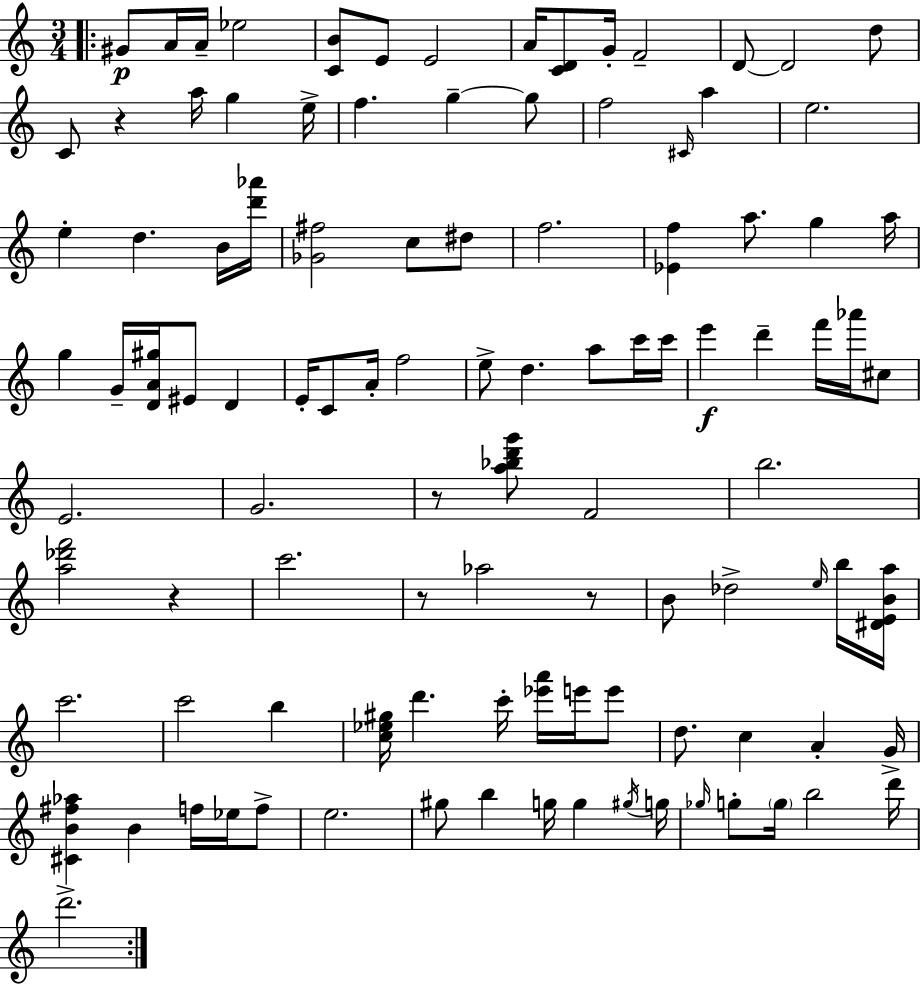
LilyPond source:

{
  \clef treble
  \numericTimeSignature
  \time 3/4
  \key c \major
  \repeat volta 2 { \bar ".|:" gis'8\p a'16 a'16-- ees''2 | <c' b'>8 e'8 e'2 | a'16 <c' d'>8 g'16-. f'2-- | d'8~ d'2 d''8 | \break c'8 r4 a''16 g''4 e''16-> | f''4. g''4--~ g''8 | f''2 \grace { cis'16 } a''4 | e''2. | \break e''4-. d''4. b'16 <d''' aes'''>16 | <ges' fis''>2 c''8 dis''8 | f''2. | <ees' f''>4 a''8. g''4 a''16 | \break g''4 g'16-- <d' a' gis''>16 eis'8 d'4 | e'16-. c'8 a'16-. f''2 | e''8-> d''4. a''8 c'''16 c'''16 | e'''4\f d'''4-- f'''16 aes'''16 cis''8 | \break e'2. | g'2. | r8 <a'' bes'' d''' g'''>8 f'2 | b''2. | \break <a'' des''' f'''>2 r4 | c'''2. | r8 aes''2 r8 | b'8 des''2-> \grace { e''16 } b''16 <dis' e' b' a''>16 | \break c'''2. | c'''2 b''4 | <c'' ees'' gis''>16 d'''4. c'''16-. <ees''' a'''>16 e'''16 e'''8 | d''8. c''4 a'4-. g'16-> | \break <cis' b' fis'' aes''>4 b'4 f''16 ees''16 f''8-> | e''2. | gis''8 b''4 g''16 g''4 \acciaccatura { gis''16 } g''16 | \grace { ges''16 } g''8-. \parenthesize g''16 b''2 d'''16 | \break d'''2.-> | }
}